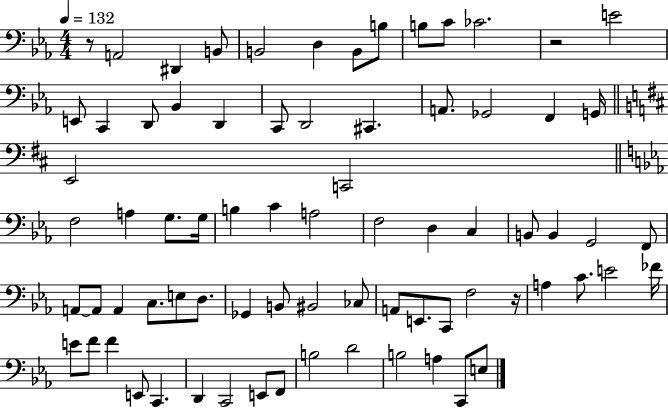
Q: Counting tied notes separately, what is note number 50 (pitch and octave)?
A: A2